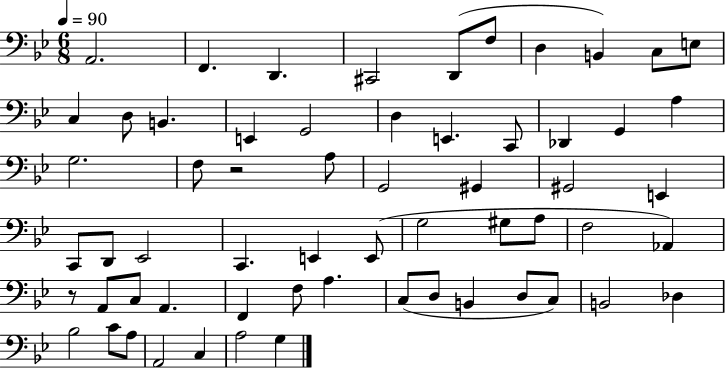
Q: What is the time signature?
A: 6/8